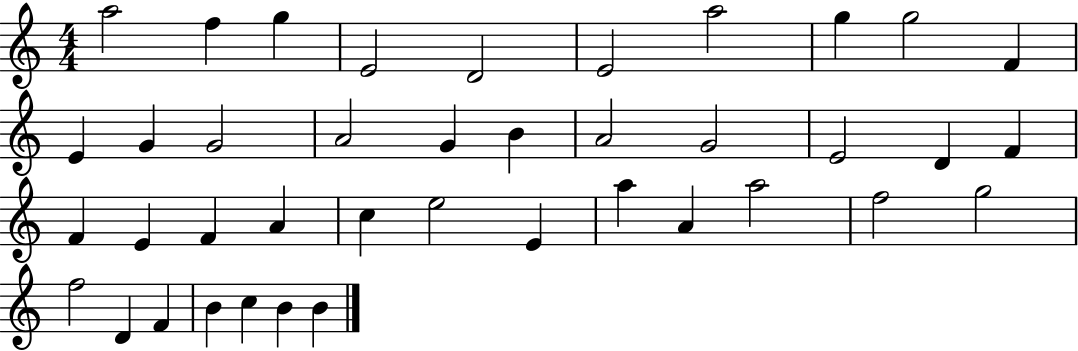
X:1
T:
M:4/4
L:1/8
K:C
a4 f2 g2 | E4 D4 | E4 a4 | g2 g4 F2 |
E2 G2 G4 | A4 G2 B2 | A4 G4 | E4 D2 F2 |
F2 E2 F2 A2 | c2 e4 E2 | a2 A2 a4 | f4 g4 |
f4 D2 F2 | B2 c2 B2 B2 |]